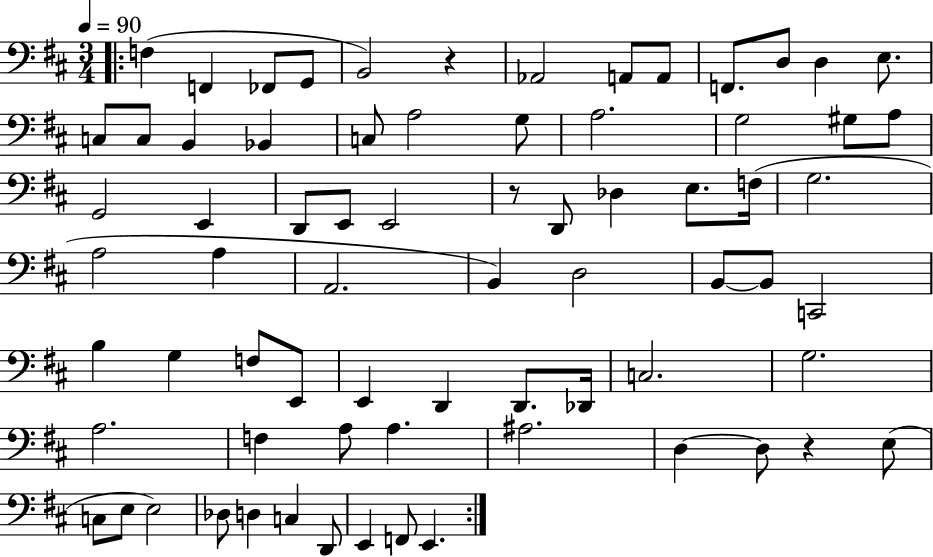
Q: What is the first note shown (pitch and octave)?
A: F3